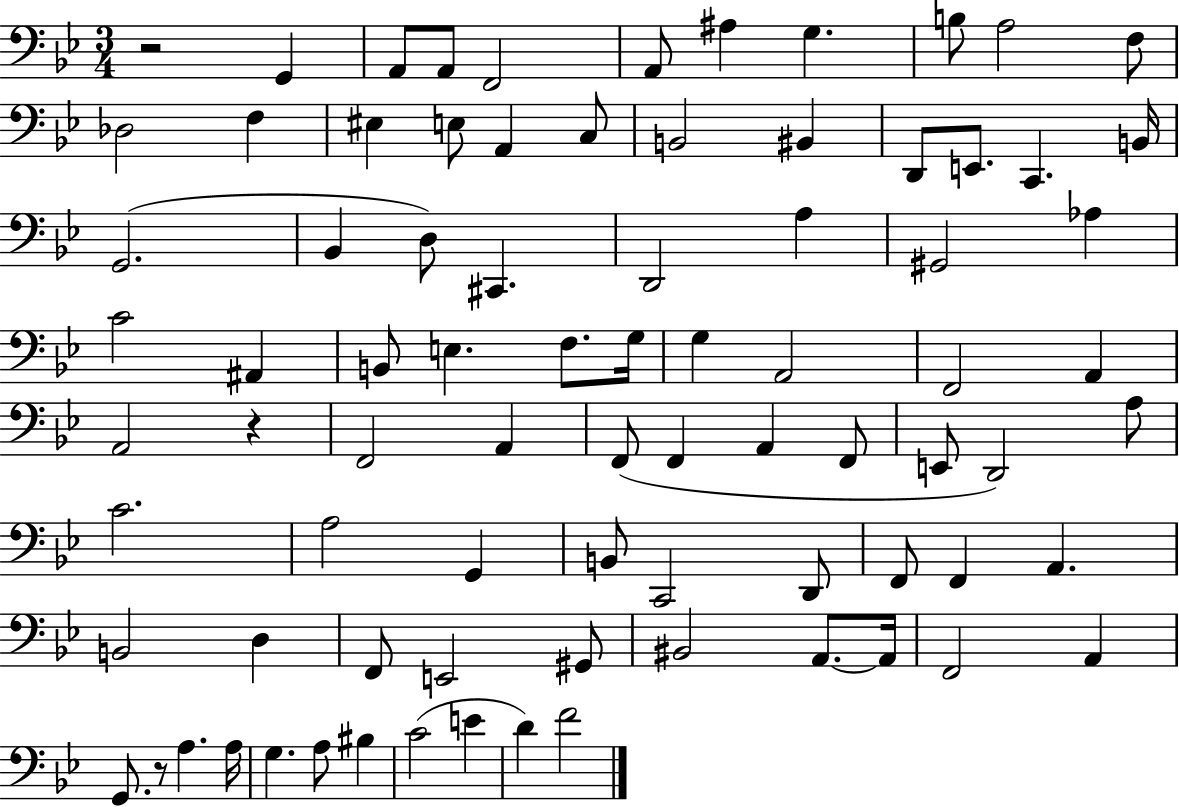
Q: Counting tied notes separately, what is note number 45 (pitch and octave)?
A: F2